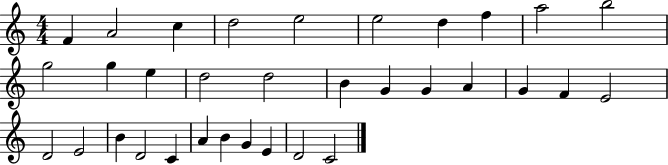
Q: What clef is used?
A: treble